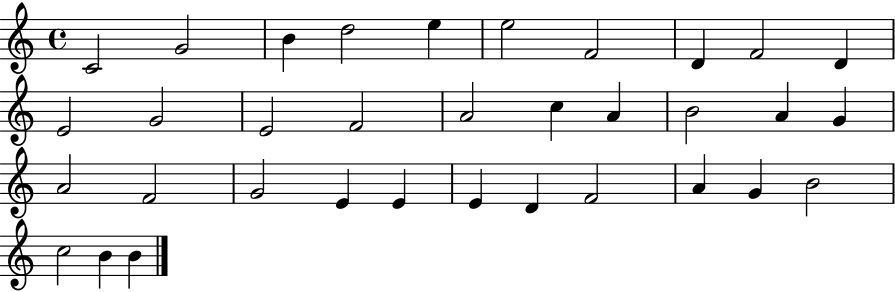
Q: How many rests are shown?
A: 0